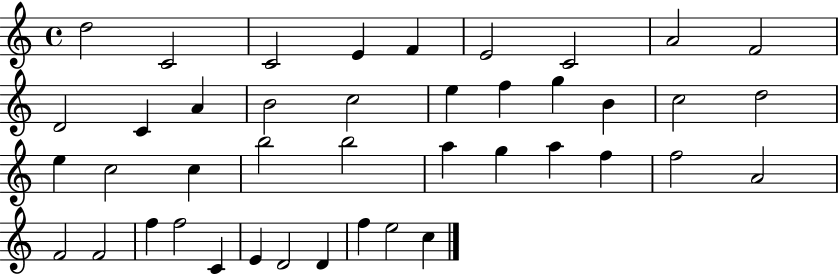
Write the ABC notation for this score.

X:1
T:
M:C
L:1/8
K:C
d4 C4 | C4 E2 F2 | E4 C4 | A4 F4 |
D4 C2 A2 | B4 c4 | e2 f2 g2 B2 | c4 d4 |
e2 c4 c2 | b4 b4 | a2 g2 a2 f2 | f4 A4 |
F4 F4 | f2 f4 C2 | E2 D4 D2 | f2 e4 c2 |]